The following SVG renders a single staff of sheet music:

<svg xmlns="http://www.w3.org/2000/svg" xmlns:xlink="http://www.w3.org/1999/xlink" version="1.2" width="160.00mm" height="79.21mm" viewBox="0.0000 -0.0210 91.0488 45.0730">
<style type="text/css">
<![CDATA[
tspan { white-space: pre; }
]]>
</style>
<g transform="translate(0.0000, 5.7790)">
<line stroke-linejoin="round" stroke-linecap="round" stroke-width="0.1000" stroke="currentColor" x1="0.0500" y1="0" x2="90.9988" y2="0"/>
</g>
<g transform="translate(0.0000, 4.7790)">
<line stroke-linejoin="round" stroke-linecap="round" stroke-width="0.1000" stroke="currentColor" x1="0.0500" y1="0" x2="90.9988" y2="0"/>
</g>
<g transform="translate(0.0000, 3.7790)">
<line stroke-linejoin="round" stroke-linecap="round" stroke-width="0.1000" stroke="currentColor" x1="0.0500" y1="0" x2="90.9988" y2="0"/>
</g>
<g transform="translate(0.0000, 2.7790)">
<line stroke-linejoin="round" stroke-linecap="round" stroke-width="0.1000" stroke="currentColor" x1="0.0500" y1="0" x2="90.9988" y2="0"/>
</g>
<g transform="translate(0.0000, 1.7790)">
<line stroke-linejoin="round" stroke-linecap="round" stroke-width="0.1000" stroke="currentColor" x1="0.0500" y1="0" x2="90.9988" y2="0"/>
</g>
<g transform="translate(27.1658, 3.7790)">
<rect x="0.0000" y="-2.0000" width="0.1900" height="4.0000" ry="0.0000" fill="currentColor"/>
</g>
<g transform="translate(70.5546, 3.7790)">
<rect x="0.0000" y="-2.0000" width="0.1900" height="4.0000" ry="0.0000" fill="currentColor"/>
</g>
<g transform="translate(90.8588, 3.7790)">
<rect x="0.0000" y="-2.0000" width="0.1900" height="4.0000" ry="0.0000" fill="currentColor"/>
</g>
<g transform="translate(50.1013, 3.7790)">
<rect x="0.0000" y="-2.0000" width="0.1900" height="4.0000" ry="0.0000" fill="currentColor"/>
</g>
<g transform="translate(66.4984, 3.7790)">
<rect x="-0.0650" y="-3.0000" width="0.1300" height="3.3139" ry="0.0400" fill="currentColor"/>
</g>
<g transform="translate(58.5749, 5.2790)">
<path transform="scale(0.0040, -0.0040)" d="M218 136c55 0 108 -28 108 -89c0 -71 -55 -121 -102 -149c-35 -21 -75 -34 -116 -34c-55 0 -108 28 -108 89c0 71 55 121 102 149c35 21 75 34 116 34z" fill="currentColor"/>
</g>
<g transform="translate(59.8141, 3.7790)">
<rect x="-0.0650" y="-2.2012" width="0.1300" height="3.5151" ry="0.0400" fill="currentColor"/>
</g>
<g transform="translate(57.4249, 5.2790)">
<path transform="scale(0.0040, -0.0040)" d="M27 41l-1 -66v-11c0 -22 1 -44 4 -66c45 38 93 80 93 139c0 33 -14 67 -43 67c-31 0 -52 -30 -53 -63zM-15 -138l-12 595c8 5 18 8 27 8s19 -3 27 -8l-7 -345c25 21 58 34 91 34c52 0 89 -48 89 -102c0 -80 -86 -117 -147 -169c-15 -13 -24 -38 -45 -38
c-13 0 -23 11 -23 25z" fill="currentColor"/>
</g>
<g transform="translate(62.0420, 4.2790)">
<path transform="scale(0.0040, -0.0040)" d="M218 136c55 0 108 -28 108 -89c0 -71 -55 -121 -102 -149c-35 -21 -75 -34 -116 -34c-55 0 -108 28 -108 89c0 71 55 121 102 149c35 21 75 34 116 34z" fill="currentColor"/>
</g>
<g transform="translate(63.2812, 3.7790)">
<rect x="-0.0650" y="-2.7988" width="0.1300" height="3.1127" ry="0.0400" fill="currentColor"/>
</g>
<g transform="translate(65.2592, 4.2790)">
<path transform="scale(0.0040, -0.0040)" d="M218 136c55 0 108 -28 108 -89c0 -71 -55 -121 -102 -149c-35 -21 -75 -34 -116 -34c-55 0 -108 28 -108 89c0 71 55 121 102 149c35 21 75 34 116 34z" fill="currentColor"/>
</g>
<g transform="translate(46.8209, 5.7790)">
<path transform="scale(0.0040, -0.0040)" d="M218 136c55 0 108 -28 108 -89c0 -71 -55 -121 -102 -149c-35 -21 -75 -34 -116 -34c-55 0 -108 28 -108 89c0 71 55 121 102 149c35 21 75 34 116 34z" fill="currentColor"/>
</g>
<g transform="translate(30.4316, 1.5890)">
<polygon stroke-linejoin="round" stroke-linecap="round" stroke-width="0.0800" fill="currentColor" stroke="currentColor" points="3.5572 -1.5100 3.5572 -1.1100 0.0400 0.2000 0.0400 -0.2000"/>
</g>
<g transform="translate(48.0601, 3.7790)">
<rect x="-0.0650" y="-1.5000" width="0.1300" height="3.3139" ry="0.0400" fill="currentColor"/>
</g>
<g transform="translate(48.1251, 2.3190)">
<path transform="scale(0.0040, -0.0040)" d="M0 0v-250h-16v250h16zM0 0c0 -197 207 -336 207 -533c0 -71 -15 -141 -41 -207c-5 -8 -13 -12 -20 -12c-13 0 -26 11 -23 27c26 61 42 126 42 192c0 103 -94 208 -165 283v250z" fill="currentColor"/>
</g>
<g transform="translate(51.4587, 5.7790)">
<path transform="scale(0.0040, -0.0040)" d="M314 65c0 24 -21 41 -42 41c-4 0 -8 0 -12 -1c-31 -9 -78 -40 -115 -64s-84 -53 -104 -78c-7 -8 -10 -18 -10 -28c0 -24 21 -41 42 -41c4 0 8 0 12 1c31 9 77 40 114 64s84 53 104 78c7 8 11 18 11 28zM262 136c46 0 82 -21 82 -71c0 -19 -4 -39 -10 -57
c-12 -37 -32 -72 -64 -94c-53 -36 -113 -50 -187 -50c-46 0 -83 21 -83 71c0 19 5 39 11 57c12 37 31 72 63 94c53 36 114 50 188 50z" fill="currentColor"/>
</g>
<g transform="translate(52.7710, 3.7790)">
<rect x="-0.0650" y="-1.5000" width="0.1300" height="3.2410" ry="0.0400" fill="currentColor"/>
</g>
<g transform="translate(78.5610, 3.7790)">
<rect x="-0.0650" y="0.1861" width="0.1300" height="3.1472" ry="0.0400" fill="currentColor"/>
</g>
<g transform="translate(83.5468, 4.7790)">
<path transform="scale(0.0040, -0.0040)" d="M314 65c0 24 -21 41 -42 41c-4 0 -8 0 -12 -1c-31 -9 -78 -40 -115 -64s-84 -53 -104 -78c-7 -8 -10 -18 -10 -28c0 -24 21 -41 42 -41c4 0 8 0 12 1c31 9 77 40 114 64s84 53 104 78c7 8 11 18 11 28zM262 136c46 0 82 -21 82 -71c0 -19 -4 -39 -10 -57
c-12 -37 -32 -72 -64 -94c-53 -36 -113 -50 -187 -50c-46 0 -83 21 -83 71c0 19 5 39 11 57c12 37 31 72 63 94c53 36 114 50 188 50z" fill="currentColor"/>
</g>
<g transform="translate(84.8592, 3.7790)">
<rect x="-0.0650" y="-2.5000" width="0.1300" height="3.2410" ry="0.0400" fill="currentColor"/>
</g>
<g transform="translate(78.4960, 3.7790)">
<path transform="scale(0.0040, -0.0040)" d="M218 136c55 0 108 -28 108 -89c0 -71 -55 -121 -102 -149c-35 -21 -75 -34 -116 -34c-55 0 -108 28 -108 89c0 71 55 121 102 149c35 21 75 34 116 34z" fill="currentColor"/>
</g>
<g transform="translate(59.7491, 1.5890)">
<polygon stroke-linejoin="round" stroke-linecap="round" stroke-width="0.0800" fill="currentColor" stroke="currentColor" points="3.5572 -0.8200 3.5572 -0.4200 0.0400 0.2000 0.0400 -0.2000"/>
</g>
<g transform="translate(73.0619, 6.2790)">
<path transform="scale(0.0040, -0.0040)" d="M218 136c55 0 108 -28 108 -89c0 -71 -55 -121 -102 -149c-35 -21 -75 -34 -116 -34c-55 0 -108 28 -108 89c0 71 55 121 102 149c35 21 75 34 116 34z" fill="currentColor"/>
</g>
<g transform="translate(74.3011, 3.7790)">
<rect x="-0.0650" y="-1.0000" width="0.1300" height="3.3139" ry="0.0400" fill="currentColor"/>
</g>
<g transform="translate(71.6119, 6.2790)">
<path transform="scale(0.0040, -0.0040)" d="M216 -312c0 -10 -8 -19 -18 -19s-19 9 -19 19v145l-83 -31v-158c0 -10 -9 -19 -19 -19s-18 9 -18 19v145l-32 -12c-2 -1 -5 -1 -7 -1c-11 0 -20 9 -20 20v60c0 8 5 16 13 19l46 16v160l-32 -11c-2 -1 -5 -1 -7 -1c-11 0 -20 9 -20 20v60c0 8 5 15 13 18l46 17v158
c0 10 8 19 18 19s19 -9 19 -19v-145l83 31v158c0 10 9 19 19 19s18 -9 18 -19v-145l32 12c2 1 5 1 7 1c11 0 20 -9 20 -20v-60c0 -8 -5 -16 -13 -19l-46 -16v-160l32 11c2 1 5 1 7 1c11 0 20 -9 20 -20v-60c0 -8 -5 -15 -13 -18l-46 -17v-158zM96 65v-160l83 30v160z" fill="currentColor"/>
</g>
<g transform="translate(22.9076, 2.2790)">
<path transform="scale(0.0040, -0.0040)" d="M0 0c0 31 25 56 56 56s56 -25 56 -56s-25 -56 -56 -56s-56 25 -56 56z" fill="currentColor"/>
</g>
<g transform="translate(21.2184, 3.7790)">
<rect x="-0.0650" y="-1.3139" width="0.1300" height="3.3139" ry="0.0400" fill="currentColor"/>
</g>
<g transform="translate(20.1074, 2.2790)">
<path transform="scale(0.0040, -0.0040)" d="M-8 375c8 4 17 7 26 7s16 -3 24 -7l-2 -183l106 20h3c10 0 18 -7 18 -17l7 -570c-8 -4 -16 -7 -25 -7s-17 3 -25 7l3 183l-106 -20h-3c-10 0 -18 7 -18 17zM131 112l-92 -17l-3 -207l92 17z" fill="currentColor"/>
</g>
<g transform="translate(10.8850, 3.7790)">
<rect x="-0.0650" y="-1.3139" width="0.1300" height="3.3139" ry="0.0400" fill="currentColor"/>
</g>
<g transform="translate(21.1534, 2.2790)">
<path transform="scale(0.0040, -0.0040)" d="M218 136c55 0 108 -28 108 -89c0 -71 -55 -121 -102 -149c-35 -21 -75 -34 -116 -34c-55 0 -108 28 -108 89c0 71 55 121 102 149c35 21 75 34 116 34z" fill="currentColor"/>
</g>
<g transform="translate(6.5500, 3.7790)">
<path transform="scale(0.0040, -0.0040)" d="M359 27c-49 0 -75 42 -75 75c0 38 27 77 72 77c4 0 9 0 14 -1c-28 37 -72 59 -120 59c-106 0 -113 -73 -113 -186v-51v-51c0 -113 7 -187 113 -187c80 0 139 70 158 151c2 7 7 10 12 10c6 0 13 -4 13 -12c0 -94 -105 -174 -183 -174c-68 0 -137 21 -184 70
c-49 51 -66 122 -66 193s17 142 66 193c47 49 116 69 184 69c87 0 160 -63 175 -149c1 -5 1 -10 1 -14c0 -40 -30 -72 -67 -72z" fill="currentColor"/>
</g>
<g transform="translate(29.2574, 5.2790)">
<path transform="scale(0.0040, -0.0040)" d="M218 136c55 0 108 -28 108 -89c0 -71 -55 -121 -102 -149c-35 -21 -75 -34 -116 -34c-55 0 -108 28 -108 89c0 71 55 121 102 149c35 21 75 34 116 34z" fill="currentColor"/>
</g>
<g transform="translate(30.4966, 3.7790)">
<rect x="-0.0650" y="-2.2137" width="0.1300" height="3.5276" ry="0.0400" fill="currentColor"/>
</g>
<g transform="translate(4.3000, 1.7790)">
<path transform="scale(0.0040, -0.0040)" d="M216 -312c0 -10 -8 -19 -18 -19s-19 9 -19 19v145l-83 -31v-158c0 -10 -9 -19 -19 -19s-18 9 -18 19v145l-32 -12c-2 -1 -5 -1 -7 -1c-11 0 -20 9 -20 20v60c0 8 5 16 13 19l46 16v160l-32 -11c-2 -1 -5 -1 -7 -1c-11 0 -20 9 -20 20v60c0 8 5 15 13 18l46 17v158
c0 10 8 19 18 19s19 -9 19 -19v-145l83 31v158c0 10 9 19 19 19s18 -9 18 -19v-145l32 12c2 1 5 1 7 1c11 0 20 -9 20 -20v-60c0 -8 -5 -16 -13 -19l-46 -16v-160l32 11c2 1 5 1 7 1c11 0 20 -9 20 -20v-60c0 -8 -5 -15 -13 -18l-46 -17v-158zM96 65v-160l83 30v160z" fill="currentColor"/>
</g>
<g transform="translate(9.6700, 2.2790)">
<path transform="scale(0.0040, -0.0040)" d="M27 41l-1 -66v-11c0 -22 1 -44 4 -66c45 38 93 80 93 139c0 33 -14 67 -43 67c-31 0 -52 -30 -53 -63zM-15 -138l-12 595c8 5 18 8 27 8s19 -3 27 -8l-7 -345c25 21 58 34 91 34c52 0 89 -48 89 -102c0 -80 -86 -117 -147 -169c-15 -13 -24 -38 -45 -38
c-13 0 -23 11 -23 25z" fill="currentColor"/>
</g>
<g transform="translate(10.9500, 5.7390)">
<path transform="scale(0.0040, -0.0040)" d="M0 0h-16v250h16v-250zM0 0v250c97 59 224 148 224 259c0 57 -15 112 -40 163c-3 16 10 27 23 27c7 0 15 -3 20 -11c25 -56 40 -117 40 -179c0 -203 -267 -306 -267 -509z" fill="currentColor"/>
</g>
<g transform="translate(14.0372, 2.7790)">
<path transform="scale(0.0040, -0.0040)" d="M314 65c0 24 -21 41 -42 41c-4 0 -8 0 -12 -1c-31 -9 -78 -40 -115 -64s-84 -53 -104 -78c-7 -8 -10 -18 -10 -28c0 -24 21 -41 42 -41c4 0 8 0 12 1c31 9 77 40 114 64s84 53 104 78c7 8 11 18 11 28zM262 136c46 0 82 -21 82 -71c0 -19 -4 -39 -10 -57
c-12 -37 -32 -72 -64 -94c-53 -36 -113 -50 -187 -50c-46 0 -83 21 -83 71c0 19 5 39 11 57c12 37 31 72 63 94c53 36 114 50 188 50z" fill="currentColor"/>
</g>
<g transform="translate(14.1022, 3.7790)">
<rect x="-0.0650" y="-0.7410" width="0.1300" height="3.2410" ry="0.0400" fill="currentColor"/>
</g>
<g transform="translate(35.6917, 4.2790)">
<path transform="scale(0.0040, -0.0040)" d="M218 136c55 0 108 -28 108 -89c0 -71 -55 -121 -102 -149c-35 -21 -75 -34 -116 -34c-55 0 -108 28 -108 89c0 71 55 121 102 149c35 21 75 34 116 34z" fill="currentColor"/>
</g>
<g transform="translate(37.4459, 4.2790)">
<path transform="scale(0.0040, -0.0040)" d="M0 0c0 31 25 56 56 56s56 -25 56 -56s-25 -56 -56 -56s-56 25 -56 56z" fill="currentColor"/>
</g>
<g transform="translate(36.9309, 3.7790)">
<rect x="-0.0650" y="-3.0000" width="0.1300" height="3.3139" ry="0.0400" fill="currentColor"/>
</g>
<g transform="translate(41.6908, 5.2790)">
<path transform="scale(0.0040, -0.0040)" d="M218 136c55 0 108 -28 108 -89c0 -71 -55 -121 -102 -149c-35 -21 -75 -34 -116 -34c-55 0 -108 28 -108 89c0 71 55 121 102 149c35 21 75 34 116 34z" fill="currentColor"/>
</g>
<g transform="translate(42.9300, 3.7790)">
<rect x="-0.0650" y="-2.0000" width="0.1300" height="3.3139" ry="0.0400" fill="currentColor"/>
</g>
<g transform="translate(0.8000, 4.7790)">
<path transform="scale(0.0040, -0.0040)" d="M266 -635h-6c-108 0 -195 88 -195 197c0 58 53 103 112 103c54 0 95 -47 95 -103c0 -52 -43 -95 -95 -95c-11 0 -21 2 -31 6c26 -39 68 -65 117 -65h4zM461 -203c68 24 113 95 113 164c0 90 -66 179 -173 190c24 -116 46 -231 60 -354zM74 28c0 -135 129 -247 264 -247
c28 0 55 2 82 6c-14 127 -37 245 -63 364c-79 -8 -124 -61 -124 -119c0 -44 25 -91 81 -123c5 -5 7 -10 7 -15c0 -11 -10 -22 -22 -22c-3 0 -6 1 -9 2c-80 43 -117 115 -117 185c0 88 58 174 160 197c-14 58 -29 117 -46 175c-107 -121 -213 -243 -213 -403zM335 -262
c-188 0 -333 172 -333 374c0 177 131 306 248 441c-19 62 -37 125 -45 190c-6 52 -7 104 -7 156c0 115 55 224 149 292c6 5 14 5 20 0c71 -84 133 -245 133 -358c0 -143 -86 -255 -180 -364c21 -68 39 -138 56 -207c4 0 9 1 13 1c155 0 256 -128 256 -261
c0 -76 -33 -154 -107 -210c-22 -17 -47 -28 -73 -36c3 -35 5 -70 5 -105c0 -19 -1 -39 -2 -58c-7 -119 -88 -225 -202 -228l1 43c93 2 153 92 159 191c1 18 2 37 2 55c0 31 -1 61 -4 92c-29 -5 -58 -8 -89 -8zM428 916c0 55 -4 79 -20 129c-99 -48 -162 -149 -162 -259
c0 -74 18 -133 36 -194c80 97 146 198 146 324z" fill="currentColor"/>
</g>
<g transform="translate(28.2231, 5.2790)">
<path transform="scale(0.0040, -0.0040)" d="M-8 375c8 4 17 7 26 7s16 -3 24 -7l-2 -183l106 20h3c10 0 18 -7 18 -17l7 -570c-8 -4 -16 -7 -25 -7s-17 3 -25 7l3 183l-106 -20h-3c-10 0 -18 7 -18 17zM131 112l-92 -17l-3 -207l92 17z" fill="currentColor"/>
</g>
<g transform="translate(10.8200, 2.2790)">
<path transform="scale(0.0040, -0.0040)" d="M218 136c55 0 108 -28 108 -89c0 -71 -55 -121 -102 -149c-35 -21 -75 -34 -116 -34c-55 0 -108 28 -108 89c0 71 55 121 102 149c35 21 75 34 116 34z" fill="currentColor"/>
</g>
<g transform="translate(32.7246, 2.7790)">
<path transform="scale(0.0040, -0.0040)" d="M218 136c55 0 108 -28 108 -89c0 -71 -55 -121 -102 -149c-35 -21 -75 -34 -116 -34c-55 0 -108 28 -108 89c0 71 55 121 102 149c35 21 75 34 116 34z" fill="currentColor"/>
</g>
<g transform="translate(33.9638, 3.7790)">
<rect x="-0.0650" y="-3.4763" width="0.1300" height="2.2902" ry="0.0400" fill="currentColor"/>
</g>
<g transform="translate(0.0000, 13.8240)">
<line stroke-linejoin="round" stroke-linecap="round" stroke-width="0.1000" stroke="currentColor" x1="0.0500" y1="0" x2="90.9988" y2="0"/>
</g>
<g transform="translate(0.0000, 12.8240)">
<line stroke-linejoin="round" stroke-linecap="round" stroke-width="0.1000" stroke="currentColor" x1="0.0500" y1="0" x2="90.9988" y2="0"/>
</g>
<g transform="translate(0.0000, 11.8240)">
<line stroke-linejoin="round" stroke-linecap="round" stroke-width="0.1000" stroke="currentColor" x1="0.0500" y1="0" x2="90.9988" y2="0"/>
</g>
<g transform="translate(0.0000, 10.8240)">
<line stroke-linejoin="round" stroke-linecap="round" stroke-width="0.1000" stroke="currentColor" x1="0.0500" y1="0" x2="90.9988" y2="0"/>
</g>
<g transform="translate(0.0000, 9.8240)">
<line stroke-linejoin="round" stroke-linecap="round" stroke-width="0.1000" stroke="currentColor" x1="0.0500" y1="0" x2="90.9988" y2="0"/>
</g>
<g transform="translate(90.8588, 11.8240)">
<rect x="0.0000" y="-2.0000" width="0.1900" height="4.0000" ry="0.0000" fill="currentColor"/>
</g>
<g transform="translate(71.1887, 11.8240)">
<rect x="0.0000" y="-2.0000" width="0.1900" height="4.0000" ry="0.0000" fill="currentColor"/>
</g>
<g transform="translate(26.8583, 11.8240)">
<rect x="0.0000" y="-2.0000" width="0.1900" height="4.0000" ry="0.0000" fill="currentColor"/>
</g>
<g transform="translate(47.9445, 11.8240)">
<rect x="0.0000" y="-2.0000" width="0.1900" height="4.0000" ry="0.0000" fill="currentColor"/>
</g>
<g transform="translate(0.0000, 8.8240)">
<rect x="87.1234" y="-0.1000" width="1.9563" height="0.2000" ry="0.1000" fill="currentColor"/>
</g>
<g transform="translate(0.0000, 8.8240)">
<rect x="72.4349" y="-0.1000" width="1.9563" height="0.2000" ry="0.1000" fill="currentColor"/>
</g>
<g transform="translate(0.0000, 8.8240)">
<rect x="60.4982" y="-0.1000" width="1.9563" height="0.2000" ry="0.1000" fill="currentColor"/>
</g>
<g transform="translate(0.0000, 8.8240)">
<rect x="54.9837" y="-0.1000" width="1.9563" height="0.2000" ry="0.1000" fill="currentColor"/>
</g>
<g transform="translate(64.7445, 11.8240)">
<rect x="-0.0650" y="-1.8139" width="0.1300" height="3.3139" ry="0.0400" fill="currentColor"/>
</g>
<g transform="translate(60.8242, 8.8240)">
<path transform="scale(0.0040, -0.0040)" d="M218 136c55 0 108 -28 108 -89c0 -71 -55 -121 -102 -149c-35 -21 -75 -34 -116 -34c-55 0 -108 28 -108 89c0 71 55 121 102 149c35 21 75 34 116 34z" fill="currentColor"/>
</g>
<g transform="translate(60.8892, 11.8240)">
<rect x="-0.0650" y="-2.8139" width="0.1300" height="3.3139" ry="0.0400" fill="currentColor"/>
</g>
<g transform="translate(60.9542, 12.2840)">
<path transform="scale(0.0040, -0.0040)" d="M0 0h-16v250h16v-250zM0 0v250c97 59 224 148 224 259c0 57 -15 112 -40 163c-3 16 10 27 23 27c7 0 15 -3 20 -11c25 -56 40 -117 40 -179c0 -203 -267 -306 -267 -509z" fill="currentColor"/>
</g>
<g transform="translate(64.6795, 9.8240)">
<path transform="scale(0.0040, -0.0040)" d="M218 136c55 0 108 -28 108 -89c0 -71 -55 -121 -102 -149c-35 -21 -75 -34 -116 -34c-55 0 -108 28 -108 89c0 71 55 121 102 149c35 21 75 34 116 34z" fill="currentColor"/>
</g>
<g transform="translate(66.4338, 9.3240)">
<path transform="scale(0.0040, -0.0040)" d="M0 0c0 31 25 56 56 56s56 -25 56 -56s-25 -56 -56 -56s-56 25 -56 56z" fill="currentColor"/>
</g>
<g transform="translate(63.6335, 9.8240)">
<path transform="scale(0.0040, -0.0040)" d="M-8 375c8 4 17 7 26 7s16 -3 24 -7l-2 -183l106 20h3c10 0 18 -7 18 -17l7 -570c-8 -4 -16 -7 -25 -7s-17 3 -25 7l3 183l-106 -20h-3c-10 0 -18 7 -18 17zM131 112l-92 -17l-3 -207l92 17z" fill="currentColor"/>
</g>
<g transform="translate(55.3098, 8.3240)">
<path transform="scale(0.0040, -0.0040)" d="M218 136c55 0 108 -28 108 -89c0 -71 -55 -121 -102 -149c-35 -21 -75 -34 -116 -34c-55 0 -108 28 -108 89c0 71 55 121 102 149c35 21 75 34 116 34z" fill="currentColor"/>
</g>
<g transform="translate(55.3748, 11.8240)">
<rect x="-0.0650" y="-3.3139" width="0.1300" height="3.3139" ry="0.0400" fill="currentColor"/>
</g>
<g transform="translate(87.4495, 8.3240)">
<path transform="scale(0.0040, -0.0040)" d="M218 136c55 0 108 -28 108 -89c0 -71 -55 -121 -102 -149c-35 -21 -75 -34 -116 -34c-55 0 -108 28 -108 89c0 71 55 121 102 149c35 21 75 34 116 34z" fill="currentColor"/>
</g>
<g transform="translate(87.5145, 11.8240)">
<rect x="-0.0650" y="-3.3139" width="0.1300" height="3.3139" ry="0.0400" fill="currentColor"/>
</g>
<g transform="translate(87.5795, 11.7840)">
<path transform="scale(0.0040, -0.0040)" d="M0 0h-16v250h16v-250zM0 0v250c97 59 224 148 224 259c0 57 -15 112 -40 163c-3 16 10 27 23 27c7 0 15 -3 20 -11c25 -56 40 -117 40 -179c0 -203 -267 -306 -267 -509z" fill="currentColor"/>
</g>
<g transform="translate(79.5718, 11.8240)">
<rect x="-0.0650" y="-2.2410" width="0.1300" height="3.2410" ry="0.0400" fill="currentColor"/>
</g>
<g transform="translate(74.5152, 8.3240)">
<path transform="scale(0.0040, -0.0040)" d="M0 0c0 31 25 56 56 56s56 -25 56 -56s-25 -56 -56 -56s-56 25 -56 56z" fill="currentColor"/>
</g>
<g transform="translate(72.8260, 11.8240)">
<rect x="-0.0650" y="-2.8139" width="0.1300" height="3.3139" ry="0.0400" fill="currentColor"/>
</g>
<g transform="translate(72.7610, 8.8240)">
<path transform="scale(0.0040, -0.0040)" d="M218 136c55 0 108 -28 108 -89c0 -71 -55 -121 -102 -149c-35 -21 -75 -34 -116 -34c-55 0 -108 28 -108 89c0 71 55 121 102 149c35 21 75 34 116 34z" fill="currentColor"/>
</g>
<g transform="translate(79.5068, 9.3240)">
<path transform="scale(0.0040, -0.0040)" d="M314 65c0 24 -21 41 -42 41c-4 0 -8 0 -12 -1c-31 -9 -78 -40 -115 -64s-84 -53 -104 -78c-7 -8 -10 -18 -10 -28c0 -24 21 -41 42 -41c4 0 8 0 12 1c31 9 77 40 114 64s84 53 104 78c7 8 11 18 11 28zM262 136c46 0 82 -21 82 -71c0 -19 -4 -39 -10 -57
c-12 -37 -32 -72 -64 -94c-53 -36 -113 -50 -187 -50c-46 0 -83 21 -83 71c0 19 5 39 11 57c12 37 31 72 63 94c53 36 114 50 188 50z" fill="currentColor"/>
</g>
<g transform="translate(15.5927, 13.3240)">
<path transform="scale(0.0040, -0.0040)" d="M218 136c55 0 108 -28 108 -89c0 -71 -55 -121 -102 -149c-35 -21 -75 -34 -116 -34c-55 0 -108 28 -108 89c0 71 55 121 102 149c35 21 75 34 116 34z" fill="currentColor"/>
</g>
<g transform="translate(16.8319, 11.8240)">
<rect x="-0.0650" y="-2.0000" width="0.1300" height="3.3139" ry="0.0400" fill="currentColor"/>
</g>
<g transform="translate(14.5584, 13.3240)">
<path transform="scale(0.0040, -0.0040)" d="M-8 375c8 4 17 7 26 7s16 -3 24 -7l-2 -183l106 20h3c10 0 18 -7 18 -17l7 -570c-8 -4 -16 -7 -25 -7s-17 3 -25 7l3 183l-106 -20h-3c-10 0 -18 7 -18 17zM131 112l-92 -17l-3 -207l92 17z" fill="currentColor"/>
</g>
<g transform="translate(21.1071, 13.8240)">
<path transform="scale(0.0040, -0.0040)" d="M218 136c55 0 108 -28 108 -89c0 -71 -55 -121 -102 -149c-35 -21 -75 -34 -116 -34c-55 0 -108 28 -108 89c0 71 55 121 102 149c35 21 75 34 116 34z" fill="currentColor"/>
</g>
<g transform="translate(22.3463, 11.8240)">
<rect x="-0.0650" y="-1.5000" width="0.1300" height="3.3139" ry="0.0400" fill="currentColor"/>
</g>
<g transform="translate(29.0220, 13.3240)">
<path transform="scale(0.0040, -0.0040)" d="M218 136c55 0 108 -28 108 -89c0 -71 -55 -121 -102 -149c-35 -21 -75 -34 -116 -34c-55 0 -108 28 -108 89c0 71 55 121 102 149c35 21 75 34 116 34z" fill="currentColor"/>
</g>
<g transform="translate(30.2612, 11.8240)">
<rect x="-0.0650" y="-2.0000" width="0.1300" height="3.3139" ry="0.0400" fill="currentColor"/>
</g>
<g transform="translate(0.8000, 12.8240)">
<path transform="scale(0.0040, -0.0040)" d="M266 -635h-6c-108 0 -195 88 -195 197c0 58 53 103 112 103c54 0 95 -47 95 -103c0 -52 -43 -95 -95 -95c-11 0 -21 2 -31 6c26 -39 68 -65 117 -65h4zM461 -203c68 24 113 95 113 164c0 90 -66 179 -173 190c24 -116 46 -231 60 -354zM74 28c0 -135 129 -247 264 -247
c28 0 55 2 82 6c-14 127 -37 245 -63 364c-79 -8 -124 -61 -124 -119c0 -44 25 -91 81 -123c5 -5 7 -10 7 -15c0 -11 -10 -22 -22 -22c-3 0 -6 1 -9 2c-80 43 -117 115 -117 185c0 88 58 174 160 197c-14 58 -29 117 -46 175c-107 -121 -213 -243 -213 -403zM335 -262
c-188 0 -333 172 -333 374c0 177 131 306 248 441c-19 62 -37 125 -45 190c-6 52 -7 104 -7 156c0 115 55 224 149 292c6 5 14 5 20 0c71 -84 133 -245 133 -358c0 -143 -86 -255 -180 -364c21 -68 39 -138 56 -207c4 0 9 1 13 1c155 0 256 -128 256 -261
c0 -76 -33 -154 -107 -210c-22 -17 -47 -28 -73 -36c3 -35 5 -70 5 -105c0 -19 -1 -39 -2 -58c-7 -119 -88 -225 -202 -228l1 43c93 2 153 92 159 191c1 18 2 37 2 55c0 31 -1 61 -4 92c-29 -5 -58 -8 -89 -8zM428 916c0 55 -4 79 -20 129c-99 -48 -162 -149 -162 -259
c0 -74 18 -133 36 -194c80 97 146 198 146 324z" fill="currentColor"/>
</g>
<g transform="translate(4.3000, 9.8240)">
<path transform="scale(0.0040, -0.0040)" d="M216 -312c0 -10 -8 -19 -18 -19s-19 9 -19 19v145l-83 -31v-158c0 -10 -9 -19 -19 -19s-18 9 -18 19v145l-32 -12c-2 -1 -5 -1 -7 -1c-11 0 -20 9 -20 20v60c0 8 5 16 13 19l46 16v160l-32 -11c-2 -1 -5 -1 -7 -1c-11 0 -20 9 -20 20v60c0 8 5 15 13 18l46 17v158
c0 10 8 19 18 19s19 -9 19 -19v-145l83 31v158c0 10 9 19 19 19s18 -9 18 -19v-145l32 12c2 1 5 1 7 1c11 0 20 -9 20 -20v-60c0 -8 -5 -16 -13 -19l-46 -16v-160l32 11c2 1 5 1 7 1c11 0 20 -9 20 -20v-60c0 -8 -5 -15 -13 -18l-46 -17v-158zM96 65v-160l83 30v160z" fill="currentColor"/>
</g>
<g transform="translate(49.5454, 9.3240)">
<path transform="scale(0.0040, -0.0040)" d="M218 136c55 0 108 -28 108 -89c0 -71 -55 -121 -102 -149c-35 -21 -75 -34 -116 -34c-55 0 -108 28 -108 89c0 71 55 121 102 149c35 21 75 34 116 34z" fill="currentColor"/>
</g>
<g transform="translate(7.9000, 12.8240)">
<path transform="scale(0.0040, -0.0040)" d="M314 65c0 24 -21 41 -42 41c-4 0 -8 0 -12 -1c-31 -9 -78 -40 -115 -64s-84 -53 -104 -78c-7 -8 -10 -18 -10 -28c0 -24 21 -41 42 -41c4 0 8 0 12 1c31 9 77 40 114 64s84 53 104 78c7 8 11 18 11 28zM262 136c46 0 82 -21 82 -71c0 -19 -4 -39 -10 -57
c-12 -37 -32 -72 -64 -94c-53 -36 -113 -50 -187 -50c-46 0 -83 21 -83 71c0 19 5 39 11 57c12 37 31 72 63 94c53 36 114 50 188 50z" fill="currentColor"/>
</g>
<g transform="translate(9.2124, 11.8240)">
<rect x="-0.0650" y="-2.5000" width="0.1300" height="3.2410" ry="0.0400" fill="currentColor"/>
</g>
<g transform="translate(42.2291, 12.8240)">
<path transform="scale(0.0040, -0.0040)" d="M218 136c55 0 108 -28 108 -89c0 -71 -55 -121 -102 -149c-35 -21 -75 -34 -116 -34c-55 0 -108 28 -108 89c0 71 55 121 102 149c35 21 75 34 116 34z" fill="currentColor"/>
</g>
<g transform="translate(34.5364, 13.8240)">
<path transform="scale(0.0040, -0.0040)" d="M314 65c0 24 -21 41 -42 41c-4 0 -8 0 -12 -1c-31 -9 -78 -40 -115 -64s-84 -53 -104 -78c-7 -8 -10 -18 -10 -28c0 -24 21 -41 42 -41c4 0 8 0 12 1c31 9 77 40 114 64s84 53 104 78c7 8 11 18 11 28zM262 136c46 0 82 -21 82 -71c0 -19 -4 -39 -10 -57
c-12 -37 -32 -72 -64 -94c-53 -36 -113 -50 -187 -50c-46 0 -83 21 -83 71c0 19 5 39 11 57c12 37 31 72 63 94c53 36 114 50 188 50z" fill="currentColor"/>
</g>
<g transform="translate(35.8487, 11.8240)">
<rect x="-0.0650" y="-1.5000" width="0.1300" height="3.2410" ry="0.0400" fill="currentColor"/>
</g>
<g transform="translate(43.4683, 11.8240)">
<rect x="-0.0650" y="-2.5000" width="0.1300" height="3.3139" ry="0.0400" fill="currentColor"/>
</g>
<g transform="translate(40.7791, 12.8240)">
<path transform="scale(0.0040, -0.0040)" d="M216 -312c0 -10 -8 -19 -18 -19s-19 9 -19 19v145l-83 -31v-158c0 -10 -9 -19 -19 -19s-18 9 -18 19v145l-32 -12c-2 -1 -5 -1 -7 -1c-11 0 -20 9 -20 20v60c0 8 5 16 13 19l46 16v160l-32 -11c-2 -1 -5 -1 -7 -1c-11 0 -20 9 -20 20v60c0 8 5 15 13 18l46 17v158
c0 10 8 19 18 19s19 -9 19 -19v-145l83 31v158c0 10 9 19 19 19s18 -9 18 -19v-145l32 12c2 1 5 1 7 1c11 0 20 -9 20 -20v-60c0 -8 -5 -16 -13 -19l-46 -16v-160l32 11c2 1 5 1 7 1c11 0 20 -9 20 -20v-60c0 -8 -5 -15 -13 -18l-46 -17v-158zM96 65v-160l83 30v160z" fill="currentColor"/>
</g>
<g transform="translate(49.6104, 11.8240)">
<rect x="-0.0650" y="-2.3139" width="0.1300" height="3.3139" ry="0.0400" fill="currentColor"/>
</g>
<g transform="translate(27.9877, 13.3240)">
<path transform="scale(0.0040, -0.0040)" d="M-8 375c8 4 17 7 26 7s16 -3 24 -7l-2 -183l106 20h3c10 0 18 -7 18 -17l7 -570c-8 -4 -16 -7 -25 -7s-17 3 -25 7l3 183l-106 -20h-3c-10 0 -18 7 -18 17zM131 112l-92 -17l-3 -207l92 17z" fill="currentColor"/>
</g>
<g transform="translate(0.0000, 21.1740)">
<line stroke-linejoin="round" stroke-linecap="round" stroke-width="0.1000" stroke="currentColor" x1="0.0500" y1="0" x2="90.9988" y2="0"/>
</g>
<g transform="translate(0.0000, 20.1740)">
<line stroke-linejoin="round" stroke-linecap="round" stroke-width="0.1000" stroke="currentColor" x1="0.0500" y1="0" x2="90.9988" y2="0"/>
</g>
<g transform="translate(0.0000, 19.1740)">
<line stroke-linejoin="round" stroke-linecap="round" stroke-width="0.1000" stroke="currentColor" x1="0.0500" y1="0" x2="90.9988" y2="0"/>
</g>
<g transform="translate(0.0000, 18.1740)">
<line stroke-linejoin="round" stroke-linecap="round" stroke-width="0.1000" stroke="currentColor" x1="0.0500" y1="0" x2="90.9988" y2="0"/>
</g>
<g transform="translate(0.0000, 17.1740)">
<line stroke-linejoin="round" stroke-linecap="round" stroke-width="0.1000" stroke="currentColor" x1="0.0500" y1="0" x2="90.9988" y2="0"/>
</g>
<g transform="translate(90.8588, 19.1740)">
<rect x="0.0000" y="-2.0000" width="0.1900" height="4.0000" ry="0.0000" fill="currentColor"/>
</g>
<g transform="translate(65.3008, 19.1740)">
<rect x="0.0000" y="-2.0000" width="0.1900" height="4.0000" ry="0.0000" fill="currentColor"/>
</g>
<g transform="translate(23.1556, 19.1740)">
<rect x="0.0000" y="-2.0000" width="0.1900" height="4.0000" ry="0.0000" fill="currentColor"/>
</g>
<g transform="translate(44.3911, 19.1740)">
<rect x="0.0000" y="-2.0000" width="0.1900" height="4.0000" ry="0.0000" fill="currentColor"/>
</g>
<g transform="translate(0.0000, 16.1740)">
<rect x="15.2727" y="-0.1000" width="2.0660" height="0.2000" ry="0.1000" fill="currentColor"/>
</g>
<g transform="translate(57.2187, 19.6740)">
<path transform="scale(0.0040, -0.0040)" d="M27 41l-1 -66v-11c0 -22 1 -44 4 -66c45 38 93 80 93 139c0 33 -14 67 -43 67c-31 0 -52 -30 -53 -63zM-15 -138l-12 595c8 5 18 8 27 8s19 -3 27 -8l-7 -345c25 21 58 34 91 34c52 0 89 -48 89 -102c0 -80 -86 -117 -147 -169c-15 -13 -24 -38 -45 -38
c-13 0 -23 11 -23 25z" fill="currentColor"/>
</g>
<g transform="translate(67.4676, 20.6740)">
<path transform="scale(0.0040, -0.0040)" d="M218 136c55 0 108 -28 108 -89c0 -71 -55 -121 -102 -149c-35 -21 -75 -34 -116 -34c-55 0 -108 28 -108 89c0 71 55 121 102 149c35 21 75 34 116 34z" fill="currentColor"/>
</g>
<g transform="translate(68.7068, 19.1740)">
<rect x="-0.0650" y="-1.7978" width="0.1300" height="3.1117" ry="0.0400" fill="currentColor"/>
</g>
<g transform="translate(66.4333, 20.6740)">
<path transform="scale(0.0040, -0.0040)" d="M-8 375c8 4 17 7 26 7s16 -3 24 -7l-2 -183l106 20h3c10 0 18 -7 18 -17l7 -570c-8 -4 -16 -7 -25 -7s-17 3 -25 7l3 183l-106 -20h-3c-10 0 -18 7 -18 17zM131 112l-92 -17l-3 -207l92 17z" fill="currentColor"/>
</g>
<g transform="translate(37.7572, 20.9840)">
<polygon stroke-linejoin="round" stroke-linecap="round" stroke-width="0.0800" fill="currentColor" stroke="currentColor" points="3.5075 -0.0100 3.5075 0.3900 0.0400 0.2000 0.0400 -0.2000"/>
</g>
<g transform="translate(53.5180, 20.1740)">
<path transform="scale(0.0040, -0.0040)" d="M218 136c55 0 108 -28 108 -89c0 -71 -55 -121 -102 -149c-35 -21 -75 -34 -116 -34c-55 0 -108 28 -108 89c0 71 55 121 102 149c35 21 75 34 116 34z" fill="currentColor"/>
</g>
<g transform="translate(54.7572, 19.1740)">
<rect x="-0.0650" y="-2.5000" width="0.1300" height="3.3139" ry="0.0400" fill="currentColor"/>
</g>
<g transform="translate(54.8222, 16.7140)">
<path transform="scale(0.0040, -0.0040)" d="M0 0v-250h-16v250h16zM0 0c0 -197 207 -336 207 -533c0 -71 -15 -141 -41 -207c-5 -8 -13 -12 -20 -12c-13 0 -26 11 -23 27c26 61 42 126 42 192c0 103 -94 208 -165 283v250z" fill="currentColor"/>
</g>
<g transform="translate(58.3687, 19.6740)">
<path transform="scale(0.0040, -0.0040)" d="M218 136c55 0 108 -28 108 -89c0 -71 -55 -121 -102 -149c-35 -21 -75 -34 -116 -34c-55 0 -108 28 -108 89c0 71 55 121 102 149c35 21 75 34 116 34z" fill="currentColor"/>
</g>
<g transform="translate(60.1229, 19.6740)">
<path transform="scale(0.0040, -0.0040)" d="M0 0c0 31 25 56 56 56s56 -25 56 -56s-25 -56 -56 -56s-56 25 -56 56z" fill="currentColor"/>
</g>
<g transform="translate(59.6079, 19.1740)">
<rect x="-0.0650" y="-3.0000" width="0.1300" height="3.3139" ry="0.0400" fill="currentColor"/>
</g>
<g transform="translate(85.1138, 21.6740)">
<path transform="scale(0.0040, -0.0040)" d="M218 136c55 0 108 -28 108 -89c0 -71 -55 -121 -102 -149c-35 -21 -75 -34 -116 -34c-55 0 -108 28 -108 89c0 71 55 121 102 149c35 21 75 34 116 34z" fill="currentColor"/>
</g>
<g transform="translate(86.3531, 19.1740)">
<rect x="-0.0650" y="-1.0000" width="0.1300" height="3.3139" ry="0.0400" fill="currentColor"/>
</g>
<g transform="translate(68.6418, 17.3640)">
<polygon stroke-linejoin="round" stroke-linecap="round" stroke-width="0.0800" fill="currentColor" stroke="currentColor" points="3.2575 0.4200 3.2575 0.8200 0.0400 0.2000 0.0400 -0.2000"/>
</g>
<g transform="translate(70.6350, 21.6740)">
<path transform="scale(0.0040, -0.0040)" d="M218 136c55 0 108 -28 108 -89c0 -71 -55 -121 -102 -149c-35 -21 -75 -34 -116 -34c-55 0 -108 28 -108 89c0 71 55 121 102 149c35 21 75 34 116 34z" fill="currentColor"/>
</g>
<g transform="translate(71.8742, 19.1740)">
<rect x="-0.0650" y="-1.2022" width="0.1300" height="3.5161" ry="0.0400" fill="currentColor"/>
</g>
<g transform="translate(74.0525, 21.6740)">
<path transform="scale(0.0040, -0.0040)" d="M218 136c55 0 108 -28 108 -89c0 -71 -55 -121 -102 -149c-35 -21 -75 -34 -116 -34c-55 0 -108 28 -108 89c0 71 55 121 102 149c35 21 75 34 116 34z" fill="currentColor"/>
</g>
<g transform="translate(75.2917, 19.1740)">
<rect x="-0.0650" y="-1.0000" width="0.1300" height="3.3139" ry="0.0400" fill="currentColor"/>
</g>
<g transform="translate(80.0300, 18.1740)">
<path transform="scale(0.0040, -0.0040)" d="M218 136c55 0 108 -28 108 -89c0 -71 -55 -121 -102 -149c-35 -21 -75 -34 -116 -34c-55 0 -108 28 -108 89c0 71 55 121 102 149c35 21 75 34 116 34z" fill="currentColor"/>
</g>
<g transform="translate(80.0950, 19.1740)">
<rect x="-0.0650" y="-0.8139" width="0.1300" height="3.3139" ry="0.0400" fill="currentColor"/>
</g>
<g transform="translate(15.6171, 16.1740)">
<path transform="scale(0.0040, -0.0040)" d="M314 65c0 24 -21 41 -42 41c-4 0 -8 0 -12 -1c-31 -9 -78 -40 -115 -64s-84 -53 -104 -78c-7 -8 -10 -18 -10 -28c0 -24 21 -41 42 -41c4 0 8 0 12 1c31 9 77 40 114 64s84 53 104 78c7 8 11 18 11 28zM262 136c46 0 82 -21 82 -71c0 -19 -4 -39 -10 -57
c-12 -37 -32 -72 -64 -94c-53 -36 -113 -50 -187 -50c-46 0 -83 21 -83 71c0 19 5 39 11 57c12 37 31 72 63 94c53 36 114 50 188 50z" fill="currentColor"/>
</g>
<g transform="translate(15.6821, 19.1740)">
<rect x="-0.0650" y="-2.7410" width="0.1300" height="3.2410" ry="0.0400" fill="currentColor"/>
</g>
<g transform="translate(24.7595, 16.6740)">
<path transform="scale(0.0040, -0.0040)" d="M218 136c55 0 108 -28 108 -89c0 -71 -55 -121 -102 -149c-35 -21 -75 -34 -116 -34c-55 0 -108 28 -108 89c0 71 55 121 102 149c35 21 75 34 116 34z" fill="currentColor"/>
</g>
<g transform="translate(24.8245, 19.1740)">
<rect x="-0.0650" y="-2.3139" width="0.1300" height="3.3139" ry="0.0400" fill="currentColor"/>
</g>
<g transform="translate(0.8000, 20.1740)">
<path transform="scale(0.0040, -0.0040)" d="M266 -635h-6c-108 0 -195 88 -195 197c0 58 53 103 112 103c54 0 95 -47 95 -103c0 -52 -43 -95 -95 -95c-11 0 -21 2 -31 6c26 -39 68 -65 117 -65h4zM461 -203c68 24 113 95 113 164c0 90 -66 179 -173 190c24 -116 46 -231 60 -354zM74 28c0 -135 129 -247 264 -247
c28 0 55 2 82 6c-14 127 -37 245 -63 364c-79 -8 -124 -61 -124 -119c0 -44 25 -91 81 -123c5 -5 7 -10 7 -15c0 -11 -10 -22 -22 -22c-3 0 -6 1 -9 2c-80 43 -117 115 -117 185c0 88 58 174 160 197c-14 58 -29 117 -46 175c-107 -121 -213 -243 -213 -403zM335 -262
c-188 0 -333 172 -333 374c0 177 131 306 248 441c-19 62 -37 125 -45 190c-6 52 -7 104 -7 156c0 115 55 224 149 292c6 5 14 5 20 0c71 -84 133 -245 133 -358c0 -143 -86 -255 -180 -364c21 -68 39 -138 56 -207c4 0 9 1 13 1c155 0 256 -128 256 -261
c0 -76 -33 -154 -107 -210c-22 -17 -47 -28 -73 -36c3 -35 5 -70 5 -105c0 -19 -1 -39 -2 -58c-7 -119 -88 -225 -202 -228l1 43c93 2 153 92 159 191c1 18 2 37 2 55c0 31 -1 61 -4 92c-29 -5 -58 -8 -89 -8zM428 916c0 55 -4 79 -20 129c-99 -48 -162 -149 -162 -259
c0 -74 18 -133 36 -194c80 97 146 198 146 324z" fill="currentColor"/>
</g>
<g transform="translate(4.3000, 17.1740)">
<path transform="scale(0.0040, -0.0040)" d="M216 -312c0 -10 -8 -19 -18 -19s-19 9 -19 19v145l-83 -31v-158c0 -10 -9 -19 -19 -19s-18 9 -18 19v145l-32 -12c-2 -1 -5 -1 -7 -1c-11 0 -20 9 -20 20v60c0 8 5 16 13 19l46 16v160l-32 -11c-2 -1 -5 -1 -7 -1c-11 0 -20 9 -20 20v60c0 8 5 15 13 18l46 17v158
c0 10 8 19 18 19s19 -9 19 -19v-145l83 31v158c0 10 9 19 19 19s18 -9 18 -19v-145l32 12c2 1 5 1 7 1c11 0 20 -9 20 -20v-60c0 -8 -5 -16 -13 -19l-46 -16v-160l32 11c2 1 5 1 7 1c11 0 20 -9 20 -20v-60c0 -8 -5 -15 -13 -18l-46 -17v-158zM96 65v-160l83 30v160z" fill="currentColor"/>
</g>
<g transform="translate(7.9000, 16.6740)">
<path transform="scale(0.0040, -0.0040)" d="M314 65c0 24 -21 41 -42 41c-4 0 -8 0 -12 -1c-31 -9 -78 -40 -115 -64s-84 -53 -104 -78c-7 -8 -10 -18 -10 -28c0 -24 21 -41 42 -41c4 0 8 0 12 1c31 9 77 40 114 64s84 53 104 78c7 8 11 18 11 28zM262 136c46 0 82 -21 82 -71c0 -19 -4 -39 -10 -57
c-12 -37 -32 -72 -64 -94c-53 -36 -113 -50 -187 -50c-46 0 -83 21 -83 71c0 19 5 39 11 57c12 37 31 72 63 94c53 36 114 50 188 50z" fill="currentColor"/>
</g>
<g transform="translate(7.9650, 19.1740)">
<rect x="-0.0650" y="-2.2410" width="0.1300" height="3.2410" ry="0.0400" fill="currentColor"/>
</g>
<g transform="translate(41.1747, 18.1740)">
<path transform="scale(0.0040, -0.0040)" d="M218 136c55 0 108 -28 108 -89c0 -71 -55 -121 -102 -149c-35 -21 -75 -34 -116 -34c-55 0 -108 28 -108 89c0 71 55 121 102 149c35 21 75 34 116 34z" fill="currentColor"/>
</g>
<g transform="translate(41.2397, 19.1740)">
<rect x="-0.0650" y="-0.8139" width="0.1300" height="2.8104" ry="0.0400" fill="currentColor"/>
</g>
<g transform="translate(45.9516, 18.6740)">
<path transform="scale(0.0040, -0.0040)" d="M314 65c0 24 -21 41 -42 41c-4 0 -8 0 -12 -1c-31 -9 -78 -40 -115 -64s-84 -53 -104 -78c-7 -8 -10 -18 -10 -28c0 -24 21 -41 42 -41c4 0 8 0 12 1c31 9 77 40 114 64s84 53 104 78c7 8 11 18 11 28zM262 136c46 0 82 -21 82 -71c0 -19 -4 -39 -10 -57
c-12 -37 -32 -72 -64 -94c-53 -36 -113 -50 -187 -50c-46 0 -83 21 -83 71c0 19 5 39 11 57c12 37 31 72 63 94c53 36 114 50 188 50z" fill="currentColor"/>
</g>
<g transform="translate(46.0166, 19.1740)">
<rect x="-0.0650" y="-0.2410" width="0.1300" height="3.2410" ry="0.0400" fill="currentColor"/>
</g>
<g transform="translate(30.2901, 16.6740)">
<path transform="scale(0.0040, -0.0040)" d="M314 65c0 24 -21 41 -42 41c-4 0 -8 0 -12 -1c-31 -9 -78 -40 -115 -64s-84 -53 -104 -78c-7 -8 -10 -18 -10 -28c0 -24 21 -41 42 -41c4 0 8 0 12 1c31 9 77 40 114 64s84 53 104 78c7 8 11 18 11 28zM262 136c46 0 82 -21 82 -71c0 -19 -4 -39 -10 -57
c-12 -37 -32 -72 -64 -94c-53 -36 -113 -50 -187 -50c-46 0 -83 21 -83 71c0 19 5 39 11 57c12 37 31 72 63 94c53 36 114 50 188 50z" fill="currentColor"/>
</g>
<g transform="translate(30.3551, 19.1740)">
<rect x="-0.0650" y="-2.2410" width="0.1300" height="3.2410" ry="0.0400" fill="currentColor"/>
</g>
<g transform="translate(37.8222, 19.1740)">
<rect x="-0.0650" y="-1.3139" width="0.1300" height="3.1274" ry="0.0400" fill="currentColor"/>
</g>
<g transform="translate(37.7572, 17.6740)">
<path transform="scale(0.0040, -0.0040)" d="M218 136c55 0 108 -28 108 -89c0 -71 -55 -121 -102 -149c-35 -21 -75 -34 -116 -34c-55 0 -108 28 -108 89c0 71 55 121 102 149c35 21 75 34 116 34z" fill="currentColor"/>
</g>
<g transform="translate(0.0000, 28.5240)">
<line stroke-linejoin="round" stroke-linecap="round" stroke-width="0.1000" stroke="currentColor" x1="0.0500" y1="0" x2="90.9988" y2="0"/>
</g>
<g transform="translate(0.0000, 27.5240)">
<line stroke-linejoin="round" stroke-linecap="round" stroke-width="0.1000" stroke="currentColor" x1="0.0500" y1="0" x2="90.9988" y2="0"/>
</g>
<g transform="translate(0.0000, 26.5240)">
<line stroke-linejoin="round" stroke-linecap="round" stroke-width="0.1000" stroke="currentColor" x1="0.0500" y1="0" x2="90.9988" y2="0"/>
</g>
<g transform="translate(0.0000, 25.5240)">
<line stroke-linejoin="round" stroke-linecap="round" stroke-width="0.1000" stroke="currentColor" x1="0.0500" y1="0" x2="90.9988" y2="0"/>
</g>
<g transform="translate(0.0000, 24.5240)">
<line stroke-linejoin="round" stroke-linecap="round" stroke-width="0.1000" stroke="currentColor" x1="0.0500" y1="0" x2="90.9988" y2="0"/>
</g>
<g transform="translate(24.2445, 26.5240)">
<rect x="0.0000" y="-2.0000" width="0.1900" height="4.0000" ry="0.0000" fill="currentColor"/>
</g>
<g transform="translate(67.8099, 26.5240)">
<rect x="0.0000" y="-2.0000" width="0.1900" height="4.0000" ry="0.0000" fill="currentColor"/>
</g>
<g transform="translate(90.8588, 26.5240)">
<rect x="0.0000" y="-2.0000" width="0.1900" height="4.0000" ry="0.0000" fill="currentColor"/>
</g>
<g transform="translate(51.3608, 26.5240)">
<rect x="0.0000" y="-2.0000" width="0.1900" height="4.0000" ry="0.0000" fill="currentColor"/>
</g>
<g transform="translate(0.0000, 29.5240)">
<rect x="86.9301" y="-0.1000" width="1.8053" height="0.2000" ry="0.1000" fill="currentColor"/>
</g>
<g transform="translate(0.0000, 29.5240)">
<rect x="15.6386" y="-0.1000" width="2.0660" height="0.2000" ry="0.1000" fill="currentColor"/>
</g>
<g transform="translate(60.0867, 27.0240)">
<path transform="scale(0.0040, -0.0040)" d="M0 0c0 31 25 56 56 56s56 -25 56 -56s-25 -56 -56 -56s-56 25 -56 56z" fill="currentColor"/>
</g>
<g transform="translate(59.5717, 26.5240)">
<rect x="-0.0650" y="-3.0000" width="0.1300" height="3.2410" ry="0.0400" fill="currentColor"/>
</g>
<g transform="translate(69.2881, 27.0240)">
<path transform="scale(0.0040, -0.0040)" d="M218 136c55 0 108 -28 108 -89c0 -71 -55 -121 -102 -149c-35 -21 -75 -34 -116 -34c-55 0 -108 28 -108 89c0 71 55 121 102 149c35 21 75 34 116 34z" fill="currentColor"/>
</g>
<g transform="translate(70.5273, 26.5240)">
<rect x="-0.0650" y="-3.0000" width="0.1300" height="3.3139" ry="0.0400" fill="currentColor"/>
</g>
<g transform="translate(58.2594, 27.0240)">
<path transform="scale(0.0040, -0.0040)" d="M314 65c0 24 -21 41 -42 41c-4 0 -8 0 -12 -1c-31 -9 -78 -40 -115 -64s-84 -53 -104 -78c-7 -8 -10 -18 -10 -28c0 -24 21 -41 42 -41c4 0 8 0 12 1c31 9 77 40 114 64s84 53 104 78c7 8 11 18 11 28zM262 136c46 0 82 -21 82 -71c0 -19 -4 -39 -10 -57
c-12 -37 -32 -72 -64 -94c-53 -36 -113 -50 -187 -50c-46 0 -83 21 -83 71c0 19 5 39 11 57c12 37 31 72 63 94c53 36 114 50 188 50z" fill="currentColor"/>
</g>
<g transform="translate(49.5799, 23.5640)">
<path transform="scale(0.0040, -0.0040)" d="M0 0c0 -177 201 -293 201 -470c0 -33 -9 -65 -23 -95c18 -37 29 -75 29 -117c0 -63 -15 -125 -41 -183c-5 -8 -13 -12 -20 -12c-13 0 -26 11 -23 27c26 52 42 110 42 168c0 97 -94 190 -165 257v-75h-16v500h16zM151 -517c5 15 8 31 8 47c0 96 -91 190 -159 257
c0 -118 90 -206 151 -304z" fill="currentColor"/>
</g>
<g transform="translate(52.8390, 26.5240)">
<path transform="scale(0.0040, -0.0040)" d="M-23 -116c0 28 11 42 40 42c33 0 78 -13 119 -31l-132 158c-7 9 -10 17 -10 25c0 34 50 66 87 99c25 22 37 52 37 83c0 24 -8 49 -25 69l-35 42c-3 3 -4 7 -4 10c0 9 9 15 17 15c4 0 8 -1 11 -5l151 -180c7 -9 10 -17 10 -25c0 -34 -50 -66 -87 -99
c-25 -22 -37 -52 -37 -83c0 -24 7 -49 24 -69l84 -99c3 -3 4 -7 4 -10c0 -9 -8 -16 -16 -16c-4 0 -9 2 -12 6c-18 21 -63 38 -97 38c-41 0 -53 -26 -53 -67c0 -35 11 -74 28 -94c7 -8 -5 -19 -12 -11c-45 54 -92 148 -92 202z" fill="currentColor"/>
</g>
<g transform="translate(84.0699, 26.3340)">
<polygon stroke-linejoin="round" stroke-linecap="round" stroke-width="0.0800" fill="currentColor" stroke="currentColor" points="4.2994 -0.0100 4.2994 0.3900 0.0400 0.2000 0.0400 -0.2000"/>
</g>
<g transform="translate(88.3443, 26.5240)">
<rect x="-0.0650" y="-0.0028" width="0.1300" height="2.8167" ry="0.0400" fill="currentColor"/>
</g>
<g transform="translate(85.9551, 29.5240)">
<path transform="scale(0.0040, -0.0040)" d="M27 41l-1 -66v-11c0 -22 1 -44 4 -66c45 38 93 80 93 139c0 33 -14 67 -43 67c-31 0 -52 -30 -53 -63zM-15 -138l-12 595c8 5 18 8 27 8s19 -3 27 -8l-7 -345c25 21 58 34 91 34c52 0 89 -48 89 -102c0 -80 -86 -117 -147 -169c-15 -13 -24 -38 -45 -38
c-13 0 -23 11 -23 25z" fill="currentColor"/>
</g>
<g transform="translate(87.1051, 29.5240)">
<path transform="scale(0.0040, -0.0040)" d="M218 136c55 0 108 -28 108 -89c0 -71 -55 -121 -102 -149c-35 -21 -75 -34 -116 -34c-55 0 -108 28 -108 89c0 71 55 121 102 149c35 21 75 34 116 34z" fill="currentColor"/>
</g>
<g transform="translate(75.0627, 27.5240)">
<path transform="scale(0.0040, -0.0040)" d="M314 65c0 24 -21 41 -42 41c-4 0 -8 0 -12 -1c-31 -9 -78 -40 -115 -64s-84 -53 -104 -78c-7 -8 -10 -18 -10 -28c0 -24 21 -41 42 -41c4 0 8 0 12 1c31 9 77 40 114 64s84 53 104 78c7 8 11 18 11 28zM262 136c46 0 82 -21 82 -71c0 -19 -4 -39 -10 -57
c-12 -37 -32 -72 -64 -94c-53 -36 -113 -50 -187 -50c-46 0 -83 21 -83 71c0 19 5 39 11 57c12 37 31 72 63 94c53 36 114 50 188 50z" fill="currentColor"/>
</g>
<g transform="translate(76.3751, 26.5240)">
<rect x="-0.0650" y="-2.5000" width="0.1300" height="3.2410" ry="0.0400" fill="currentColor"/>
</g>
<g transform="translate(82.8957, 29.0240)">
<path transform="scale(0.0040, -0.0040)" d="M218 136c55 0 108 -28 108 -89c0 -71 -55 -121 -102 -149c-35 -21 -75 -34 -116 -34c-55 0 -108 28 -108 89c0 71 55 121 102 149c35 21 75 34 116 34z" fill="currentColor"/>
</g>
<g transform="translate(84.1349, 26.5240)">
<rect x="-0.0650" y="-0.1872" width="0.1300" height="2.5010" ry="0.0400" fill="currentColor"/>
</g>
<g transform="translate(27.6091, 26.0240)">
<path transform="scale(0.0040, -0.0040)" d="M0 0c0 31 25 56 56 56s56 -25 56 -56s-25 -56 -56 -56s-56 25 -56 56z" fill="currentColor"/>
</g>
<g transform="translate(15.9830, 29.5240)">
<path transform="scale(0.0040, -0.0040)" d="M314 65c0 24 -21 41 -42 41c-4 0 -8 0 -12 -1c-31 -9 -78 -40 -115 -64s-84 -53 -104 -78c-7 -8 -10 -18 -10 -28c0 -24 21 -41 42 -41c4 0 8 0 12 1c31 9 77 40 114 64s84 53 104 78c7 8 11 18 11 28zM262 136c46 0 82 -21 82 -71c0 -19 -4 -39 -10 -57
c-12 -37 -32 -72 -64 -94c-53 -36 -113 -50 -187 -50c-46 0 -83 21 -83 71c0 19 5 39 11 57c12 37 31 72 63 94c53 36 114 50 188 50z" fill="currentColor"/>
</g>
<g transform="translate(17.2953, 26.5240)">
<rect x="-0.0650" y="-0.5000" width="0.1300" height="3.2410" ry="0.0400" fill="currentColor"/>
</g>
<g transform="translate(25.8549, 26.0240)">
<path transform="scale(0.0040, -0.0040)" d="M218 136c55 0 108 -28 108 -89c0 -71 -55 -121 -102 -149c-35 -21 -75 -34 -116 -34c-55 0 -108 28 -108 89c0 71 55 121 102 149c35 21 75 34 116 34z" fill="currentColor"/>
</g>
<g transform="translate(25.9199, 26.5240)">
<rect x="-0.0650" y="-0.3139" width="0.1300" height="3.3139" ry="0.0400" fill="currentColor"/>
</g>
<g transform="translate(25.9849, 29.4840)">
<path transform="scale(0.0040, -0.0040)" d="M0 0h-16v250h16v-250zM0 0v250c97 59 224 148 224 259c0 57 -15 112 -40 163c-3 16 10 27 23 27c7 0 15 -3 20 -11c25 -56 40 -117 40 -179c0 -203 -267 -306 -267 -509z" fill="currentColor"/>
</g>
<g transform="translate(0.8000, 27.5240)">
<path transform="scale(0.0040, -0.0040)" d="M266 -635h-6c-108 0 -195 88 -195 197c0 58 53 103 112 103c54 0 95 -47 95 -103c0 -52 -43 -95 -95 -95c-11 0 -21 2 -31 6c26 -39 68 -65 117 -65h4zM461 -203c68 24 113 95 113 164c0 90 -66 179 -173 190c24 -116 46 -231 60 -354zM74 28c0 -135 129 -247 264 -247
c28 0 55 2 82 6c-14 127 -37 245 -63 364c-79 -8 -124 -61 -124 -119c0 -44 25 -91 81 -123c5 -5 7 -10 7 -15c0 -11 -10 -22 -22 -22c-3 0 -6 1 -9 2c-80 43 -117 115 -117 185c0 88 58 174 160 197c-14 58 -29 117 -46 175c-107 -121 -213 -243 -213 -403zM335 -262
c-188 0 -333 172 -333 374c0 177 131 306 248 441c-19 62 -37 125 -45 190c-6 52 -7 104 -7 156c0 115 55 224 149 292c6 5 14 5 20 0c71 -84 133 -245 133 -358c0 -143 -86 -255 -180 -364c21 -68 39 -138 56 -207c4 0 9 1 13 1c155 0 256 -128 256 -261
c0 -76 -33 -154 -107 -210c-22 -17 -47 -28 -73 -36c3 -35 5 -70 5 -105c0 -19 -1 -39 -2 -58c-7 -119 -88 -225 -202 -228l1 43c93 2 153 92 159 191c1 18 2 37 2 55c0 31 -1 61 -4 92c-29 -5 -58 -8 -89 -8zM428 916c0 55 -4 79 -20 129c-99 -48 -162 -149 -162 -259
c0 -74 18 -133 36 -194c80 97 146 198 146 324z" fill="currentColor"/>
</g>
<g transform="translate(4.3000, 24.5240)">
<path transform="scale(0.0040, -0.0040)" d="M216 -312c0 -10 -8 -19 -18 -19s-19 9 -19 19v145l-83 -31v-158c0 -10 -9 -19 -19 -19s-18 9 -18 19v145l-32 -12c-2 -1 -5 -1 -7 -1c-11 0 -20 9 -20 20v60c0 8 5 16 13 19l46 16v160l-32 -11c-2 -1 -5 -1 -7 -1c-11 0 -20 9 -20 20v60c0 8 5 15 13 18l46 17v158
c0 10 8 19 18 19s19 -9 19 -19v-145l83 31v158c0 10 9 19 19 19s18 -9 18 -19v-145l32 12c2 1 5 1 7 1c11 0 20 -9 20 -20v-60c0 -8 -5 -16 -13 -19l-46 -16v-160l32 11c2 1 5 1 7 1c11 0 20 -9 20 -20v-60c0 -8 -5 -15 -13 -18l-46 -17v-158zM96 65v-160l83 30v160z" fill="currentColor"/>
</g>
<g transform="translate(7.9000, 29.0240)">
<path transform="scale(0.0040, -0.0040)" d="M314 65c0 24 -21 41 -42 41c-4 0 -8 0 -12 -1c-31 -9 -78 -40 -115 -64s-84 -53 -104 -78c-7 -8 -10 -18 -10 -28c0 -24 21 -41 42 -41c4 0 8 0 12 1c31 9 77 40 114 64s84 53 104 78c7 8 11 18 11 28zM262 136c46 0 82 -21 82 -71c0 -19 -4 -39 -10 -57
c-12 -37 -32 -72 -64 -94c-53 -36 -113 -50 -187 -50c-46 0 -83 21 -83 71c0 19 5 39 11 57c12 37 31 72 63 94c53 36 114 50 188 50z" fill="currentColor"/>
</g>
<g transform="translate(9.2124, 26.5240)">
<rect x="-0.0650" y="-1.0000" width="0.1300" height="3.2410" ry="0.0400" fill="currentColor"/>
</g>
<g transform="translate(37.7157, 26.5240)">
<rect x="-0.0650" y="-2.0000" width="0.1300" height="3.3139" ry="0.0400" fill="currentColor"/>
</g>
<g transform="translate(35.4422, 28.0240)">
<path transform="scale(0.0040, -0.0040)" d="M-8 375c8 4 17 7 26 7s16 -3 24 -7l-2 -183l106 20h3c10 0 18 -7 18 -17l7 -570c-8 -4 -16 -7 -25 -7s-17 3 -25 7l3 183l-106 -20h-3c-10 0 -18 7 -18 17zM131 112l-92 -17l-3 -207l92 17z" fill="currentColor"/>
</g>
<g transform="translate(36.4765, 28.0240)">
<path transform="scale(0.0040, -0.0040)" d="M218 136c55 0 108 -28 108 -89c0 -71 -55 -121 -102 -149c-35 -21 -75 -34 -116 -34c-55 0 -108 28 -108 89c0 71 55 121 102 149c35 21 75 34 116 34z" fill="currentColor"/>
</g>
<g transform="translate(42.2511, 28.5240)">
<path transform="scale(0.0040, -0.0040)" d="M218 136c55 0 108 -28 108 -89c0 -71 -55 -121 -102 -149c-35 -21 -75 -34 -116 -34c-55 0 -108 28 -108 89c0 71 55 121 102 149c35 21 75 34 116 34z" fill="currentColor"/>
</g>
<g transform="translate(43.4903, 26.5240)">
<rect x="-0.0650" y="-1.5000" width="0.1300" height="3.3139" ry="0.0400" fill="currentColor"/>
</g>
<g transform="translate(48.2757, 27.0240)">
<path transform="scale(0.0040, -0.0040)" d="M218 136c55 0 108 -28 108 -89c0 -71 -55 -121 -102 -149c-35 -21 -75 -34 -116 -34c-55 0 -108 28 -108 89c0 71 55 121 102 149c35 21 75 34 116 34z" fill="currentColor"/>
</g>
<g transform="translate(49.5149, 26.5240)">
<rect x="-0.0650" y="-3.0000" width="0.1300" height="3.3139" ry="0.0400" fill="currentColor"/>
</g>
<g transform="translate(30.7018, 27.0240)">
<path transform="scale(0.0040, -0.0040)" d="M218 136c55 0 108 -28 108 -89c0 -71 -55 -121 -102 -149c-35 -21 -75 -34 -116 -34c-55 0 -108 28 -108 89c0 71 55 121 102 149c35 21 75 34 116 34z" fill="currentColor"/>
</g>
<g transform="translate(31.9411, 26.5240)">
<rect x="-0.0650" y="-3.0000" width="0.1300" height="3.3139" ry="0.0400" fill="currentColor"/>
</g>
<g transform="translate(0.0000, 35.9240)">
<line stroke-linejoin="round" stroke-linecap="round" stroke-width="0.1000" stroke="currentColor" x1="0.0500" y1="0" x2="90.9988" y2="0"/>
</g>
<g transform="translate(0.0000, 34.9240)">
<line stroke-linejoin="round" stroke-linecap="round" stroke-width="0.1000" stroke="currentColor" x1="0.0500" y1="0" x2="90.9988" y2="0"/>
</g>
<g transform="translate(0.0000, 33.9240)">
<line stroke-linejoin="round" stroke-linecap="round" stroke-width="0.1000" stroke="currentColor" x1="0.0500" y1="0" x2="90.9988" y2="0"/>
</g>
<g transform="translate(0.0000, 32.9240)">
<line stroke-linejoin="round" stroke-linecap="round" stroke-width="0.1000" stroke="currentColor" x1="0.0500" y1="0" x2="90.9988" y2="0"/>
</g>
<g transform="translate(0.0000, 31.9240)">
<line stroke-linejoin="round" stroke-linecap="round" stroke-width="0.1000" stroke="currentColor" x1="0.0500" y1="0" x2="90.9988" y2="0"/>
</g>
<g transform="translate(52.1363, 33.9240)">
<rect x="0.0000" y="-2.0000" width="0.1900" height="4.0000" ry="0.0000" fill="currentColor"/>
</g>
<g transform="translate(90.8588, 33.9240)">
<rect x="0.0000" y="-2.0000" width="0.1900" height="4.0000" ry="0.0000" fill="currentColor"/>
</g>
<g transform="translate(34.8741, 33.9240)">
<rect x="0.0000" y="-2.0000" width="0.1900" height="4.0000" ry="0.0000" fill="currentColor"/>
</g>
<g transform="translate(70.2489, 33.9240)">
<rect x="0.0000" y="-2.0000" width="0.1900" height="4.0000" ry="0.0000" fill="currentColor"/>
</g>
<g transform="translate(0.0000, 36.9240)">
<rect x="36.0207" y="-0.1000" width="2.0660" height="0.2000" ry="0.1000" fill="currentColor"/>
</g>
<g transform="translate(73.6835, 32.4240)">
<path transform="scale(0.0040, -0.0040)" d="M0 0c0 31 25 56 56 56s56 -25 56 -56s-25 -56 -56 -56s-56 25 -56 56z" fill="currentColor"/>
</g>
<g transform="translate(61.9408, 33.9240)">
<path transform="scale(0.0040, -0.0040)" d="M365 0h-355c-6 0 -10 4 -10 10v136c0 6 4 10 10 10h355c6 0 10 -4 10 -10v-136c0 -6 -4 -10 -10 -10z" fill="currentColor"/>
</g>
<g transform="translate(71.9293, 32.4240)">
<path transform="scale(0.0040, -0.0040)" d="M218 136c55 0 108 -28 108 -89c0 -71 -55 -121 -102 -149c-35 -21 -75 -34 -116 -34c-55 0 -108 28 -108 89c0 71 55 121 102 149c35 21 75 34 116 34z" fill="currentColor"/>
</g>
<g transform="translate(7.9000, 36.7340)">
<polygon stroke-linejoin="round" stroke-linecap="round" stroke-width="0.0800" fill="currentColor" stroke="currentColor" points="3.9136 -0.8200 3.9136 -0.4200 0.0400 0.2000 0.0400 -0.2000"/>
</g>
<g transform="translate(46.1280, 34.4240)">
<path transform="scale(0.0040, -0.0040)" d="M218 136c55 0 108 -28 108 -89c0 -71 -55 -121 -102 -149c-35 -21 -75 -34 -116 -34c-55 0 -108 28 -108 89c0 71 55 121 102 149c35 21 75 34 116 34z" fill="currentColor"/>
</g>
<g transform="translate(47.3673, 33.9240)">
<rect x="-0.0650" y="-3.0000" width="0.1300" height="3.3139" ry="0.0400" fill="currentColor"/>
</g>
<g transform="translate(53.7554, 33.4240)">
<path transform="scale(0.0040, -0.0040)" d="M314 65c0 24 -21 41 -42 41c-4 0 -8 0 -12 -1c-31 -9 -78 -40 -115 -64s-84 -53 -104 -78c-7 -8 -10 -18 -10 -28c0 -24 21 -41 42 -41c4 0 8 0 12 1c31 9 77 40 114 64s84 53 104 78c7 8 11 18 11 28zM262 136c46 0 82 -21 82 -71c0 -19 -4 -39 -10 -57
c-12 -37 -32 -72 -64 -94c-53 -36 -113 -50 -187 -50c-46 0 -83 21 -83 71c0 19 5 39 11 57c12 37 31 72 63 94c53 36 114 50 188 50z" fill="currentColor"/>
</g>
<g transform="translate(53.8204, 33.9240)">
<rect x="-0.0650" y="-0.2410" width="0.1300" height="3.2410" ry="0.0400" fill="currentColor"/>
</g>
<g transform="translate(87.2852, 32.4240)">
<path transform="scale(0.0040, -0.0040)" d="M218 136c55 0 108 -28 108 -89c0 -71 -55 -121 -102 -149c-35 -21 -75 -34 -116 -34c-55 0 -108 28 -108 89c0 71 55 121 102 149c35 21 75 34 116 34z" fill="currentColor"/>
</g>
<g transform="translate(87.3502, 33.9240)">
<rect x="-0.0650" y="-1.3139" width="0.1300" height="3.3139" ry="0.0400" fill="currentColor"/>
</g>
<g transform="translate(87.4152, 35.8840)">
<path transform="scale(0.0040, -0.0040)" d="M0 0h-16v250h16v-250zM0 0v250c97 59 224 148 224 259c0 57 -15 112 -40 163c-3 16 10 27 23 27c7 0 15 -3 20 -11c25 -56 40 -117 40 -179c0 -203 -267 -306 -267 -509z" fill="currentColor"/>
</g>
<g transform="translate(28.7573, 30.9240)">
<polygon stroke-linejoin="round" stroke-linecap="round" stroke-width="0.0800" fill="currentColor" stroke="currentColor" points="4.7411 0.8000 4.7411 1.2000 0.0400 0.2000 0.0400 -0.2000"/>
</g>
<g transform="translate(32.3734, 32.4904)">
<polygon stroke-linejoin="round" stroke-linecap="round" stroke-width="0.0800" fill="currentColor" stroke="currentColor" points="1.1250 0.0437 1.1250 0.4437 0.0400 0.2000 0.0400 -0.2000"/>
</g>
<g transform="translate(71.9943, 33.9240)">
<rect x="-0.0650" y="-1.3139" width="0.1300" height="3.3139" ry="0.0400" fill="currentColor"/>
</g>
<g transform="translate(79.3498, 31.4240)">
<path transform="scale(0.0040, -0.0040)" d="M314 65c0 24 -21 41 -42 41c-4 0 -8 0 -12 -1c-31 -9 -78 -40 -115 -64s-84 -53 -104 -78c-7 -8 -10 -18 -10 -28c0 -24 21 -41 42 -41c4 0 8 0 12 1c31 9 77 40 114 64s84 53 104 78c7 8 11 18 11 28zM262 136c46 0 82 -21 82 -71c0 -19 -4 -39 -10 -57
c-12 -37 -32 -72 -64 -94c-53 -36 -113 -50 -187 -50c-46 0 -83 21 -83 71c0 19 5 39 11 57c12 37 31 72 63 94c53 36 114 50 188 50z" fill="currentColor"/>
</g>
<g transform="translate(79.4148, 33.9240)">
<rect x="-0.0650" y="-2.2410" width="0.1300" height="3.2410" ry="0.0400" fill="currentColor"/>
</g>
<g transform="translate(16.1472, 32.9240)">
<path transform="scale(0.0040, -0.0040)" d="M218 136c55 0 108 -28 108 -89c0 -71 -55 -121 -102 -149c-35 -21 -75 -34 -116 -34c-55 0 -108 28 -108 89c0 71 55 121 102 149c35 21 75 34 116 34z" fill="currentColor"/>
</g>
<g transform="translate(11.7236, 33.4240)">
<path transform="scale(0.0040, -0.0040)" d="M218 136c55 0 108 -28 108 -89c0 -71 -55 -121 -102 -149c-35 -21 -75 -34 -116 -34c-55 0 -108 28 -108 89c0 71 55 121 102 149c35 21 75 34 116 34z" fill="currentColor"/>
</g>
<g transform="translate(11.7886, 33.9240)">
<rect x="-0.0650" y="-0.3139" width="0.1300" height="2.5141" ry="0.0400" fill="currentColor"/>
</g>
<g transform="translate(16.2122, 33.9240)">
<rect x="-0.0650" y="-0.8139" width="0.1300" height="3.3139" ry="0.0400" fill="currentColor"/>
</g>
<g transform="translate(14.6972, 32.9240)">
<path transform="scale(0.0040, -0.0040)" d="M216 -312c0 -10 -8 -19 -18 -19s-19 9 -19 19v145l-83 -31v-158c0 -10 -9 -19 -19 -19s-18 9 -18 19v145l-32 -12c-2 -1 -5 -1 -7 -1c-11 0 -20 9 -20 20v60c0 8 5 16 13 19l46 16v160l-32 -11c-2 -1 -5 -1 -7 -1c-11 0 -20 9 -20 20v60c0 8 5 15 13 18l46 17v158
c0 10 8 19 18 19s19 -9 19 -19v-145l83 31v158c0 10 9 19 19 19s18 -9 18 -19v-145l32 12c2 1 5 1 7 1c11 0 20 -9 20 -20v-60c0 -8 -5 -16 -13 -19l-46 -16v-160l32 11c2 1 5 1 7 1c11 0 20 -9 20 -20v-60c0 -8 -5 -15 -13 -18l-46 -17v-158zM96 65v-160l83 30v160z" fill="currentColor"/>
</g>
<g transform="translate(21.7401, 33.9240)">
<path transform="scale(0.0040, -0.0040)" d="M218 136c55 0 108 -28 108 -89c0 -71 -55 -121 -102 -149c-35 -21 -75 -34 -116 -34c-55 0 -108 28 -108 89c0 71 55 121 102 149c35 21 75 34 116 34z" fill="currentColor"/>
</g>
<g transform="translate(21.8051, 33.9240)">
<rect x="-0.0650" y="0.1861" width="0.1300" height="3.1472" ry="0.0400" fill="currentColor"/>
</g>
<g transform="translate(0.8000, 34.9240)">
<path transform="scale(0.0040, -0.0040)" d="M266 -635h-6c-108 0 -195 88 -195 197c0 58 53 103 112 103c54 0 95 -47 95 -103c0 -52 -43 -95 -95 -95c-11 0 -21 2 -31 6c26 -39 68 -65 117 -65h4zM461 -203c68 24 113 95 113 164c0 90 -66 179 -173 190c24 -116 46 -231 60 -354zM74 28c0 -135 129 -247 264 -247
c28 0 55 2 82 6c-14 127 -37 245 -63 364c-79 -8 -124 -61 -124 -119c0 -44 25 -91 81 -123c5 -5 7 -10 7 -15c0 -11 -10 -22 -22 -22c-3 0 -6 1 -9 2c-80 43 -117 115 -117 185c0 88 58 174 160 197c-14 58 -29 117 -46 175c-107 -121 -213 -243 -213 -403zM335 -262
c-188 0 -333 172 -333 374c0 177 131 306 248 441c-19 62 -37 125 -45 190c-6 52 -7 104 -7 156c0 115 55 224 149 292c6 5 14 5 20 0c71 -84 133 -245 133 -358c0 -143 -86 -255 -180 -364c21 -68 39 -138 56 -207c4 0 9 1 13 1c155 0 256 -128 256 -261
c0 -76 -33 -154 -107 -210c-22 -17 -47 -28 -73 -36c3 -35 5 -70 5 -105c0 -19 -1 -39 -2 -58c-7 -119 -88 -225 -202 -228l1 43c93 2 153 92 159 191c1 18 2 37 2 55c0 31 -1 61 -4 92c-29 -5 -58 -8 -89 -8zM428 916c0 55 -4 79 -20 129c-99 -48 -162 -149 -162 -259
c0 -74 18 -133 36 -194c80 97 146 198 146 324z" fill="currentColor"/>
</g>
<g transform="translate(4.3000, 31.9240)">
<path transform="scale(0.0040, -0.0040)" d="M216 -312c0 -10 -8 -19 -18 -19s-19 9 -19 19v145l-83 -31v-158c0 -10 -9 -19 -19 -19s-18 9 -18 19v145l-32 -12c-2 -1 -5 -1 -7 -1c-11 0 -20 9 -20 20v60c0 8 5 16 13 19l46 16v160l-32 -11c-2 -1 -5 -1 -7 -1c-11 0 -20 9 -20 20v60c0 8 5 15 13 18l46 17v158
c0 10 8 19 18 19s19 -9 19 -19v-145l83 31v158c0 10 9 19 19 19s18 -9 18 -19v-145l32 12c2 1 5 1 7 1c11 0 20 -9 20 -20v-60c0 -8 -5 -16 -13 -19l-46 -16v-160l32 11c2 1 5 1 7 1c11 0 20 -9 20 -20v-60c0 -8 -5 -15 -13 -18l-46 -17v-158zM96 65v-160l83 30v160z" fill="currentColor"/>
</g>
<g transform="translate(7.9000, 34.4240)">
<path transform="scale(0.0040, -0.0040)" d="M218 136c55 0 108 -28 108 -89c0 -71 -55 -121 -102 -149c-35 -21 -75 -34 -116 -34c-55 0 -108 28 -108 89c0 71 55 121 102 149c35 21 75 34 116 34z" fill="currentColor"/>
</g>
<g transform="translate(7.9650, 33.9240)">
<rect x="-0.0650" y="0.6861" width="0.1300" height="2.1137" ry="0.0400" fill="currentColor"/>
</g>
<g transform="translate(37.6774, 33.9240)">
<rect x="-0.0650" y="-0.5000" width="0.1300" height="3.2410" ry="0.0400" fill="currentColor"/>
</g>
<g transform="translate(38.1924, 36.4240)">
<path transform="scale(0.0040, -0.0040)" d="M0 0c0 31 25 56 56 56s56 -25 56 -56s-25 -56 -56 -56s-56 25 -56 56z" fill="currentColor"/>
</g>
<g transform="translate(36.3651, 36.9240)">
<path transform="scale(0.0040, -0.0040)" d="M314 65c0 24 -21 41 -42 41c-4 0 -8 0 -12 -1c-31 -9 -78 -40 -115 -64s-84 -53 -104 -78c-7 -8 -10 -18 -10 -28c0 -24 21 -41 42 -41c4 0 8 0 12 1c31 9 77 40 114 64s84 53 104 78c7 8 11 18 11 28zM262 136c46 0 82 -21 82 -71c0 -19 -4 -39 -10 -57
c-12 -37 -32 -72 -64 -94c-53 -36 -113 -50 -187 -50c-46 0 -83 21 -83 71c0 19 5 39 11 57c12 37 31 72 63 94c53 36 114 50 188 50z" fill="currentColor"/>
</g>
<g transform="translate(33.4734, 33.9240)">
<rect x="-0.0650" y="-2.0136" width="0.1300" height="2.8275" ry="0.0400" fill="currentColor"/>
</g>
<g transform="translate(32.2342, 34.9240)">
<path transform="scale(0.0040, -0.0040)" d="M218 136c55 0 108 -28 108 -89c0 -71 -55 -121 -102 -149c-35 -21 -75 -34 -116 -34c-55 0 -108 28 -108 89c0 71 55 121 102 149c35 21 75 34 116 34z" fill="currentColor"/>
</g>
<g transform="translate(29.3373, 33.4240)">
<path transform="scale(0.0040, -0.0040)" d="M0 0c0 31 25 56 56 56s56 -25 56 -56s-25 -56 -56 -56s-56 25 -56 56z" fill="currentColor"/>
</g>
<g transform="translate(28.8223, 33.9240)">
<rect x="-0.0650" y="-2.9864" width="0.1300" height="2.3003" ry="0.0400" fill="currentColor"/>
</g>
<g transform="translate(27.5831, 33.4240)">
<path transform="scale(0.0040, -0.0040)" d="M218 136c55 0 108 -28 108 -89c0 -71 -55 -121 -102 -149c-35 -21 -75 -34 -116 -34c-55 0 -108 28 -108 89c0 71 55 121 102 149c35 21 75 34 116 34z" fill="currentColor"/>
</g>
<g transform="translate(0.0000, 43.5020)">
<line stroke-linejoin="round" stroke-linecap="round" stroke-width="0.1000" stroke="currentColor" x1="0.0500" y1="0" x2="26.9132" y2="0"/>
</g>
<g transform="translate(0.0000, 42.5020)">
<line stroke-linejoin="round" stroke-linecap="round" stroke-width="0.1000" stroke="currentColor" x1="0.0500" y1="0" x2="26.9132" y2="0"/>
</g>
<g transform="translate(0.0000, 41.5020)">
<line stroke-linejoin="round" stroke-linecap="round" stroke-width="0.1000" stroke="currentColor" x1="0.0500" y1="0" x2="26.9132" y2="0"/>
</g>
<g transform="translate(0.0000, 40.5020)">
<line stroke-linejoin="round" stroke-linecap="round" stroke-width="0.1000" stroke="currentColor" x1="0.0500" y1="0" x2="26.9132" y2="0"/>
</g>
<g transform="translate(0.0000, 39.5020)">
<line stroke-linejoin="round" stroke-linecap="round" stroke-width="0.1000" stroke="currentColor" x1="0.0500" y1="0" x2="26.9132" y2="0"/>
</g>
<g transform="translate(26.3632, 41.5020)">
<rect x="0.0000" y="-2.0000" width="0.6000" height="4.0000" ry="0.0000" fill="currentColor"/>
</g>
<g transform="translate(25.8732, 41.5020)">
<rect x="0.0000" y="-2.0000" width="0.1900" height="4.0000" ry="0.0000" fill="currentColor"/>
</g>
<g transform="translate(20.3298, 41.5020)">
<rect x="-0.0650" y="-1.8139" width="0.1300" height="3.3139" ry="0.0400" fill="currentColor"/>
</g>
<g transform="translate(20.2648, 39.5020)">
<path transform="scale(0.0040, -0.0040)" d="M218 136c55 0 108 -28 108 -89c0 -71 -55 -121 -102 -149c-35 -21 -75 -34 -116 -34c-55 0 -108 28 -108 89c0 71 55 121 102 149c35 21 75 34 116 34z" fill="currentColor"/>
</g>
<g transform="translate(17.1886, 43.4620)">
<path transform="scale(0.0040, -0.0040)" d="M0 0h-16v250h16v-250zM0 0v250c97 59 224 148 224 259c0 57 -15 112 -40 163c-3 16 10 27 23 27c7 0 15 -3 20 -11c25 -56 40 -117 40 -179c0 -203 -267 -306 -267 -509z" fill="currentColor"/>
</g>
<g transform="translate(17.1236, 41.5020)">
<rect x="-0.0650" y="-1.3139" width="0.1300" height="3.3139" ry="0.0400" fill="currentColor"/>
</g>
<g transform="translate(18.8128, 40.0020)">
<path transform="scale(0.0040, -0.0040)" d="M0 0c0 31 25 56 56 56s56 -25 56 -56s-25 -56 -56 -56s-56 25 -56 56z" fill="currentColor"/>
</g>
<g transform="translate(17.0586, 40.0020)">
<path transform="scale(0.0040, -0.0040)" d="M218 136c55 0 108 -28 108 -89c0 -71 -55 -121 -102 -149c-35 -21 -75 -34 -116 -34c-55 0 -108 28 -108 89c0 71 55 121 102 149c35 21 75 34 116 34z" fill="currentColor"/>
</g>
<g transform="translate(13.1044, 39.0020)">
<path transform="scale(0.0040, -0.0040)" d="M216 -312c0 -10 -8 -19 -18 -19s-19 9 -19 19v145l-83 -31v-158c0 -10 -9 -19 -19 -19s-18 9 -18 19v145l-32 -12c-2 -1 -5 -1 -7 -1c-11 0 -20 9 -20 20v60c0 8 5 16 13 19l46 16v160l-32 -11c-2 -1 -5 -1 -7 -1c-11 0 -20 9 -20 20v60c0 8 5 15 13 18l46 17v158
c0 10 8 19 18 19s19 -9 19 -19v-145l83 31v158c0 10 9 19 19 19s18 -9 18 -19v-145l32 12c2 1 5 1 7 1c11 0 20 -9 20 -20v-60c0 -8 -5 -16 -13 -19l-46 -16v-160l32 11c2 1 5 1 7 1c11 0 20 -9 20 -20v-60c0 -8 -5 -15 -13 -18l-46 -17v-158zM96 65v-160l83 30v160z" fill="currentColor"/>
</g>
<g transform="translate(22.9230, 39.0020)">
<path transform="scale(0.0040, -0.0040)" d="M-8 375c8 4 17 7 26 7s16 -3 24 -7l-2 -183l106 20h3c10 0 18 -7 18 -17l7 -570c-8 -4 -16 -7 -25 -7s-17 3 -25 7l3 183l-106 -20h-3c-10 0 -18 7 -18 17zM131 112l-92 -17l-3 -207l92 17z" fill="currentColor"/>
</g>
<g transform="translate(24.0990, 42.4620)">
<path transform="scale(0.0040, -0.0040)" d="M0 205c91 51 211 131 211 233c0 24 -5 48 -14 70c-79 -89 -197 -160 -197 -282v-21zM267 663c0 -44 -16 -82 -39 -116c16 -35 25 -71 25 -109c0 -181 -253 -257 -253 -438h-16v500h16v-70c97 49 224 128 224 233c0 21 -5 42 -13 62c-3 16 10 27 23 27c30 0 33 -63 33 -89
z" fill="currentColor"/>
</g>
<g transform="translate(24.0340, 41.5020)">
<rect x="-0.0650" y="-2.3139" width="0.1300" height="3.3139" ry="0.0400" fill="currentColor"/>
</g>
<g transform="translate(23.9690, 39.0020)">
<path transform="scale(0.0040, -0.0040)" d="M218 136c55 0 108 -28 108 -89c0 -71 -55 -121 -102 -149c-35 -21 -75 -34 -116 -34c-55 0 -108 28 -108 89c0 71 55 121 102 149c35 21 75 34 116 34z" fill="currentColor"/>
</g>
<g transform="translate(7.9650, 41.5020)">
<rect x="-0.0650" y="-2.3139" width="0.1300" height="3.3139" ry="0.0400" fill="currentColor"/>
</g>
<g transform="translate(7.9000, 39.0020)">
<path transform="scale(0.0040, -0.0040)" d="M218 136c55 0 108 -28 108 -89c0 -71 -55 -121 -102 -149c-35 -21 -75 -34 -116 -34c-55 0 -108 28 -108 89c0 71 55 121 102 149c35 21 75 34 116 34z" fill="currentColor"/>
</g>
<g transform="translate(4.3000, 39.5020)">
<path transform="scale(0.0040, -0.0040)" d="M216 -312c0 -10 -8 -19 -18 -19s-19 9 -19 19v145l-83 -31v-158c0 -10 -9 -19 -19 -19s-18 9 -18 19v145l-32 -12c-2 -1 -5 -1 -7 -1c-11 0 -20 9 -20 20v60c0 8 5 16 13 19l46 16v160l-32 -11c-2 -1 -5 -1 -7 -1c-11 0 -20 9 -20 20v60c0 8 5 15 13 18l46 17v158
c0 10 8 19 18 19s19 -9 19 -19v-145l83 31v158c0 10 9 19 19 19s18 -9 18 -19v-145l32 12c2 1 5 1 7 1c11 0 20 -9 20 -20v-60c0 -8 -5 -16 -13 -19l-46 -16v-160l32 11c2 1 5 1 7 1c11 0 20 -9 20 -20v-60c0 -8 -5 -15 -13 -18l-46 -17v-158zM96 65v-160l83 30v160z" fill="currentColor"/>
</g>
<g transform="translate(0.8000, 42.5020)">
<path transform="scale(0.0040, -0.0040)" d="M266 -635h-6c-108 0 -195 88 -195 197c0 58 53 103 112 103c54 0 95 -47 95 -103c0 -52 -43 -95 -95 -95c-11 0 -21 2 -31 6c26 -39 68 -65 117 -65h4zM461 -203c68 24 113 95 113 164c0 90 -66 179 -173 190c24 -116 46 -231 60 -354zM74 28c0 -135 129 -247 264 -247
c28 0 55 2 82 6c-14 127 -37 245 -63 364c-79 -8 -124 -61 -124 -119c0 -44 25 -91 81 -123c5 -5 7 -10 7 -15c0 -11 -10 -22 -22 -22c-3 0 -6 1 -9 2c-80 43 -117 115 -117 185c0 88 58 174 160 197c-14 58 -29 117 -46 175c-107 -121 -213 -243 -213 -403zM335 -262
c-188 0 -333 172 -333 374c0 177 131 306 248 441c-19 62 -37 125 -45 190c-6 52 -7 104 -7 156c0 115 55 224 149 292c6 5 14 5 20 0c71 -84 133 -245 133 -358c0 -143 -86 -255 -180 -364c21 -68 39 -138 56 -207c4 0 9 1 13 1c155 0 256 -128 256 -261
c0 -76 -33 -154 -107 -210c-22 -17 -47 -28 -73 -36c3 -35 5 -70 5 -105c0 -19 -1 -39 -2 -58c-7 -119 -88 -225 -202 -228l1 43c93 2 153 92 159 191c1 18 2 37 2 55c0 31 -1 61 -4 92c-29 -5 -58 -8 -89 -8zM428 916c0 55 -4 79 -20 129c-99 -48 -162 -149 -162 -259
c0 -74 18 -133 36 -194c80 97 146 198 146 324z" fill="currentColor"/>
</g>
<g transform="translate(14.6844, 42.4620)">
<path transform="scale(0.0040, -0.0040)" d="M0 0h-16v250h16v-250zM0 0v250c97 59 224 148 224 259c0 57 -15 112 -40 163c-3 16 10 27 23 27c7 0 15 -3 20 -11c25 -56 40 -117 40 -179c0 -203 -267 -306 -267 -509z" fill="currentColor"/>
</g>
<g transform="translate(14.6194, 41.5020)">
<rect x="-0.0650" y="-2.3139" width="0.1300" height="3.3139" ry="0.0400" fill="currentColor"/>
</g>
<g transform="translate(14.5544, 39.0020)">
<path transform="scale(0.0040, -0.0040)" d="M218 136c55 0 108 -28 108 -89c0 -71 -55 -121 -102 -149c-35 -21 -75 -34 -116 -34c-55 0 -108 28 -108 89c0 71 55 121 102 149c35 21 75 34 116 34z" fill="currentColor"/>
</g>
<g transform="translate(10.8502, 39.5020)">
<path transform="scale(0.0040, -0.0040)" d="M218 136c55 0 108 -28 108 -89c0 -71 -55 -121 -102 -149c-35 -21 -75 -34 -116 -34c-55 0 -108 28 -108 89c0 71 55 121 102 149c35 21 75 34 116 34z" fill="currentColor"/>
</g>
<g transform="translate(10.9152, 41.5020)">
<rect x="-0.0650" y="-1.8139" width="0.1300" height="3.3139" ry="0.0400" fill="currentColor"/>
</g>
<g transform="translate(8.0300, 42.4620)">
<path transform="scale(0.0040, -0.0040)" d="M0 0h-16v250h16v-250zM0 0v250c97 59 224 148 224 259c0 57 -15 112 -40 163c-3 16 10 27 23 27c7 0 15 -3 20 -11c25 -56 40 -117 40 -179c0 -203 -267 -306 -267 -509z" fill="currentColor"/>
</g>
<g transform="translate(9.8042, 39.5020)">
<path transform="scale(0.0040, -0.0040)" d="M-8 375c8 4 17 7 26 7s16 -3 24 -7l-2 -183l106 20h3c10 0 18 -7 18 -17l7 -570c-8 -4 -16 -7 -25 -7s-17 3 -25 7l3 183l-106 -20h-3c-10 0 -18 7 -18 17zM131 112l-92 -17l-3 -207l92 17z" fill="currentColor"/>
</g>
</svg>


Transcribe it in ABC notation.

X:1
T:
M:C
L:1/8
K:G
_e d4 =e3 | =F d A3 =F2 E | E4 _F A A2 | ^D2 B2 G4 |
G4 =F2 E2 | =F2 E4 ^G2 | g2 b2 a =f3 | a3 g4 b |
g4 a4 | g2 g4 e d | c4 G _A3 | =F D D2 d2 D2 |
D4 C4 | c3/2 A2 =F2 E2 A/2 | z2 A6 | A2 G4 D _C |
A c ^d2 B2 c3/2 G/2 | C6 A2 | c4 z4 | e3 g4 e |
g =f2 ^g e3/2 =f2 =g/2 |]